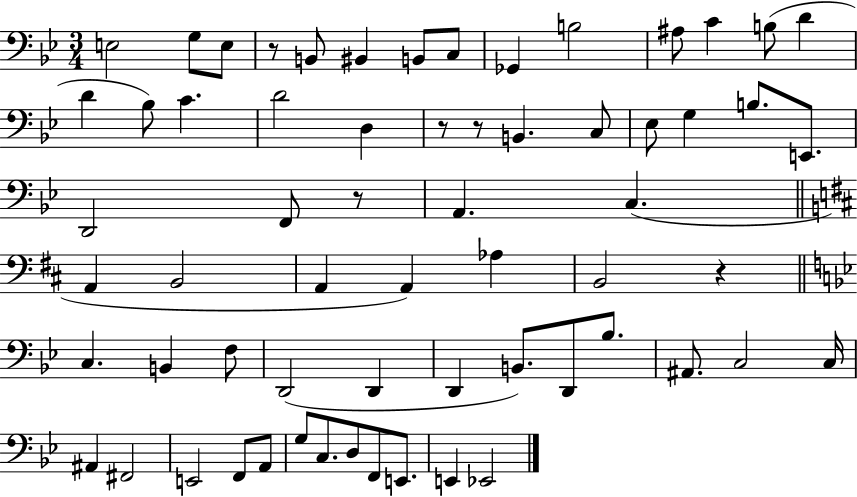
E3/h G3/e E3/e R/e B2/e B#2/q B2/e C3/e Gb2/q B3/h A#3/e C4/q B3/e D4/q D4/q Bb3/e C4/q. D4/h D3/q R/e R/e B2/q. C3/e Eb3/e G3/q B3/e. E2/e. D2/h F2/e R/e A2/q. C3/q. A2/q B2/h A2/q A2/q Ab3/q B2/h R/q C3/q. B2/q F3/e D2/h D2/q D2/q B2/e. D2/e Bb3/e. A#2/e. C3/h C3/s A#2/q F#2/h E2/h F2/e A2/e G3/e C3/e. D3/e F2/e E2/e. E2/q Eb2/h